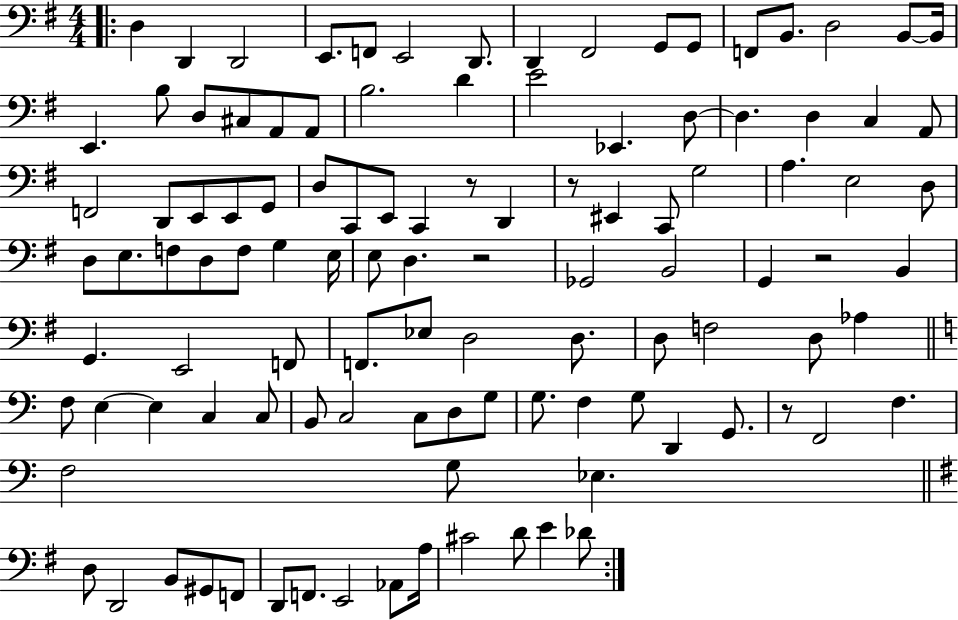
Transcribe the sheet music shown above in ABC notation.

X:1
T:
M:4/4
L:1/8
K:G clef=bass
|: D,2 D,,2 D,,4 | E,,3/2 =F,, E,,4 D,,3/2 | D,,2 F,,4 G,, G,, | =F,, B,,3/2 D,4 B,,- B,,/2 |
E,,3 B, D, ^C, A,, A,, | B,6 D2 | E4 _E,,3 D,- | D,3 D,2 C,2 A,, |
=F,,4 D,, E,, E,, G,, | D, C,, E,, C,,2 z D,,2 | z ^E,,2 C,, G,4 | A,3 E,4 D, |
D, E,3/2 =F, D, =F, G,2 E,/2 | E, D,3 z4 | _G,,4 B,,4 | G,,2 z4 B,,2 |
G,,3 E,,4 =F,, | =F,,3/2 _E, D,4 D,3/2 | D, =F,4 D, _A,2 ||
K:C clef=bass
F, E,2- E,2 C,2 C, | B,, C,4 C, D, G, | G,3/2 F,2 G, D,,2 G,,3/2 | z F,,4 F,3 |
F,4 G, _E,3 ||
K:G clef=bass
D, D,,4 B,, ^G,, =F,, | D,, =F,,3/2 E,,4 _A,, =A,/2 | ^C4 D E2 _D :|